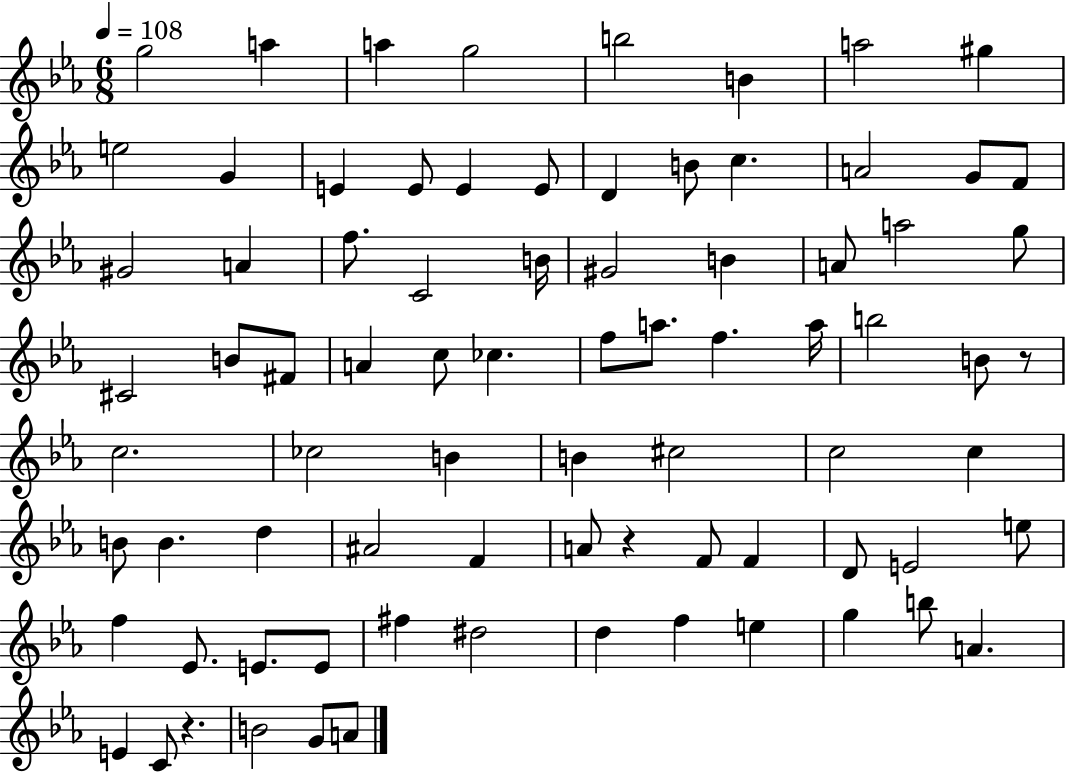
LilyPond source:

{
  \clef treble
  \numericTimeSignature
  \time 6/8
  \key ees \major
  \tempo 4 = 108
  g''2 a''4 | a''4 g''2 | b''2 b'4 | a''2 gis''4 | \break e''2 g'4 | e'4 e'8 e'4 e'8 | d'4 b'8 c''4. | a'2 g'8 f'8 | \break gis'2 a'4 | f''8. c'2 b'16 | gis'2 b'4 | a'8 a''2 g''8 | \break cis'2 b'8 fis'8 | a'4 c''8 ces''4. | f''8 a''8. f''4. a''16 | b''2 b'8 r8 | \break c''2. | ces''2 b'4 | b'4 cis''2 | c''2 c''4 | \break b'8 b'4. d''4 | ais'2 f'4 | a'8 r4 f'8 f'4 | d'8 e'2 e''8 | \break f''4 ees'8. e'8. e'8 | fis''4 dis''2 | d''4 f''4 e''4 | g''4 b''8 a'4. | \break e'4 c'8 r4. | b'2 g'8 a'8 | \bar "|."
}